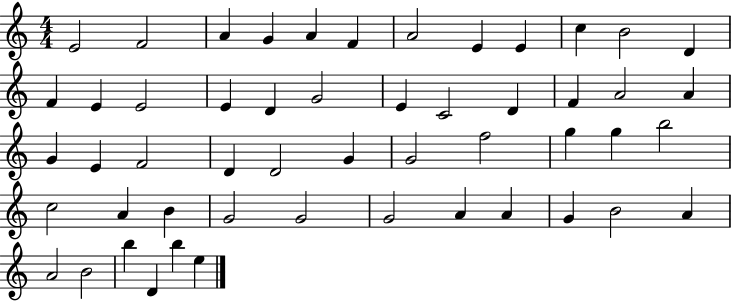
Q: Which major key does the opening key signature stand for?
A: C major